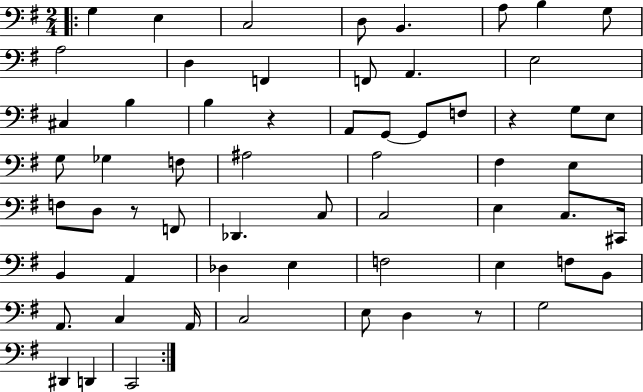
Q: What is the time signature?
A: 2/4